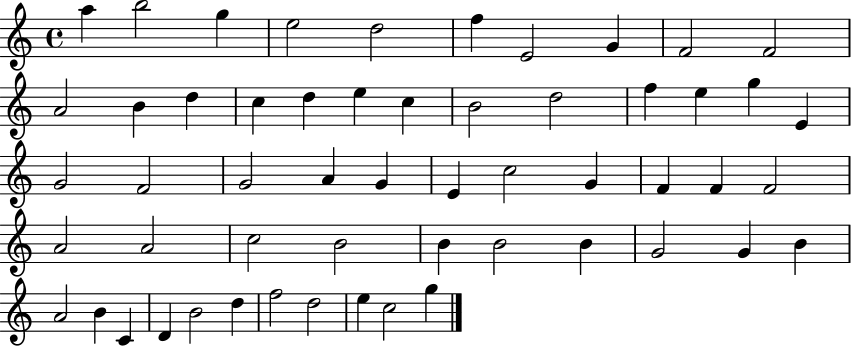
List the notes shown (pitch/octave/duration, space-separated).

A5/q B5/h G5/q E5/h D5/h F5/q E4/h G4/q F4/h F4/h A4/h B4/q D5/q C5/q D5/q E5/q C5/q B4/h D5/h F5/q E5/q G5/q E4/q G4/h F4/h G4/h A4/q G4/q E4/q C5/h G4/q F4/q F4/q F4/h A4/h A4/h C5/h B4/h B4/q B4/h B4/q G4/h G4/q B4/q A4/h B4/q C4/q D4/q B4/h D5/q F5/h D5/h E5/q C5/h G5/q